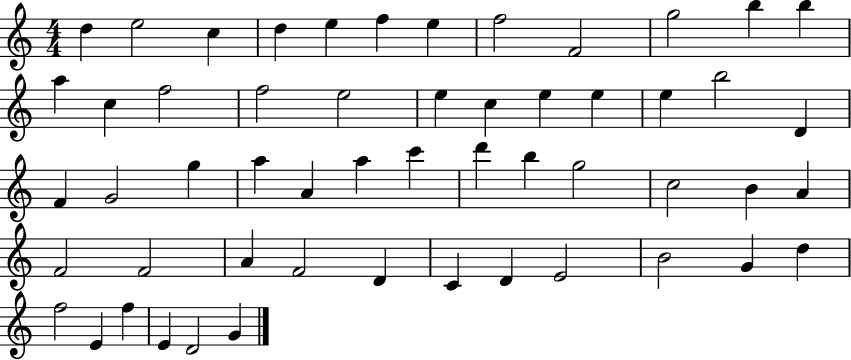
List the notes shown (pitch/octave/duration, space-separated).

D5/q E5/h C5/q D5/q E5/q F5/q E5/q F5/h F4/h G5/h B5/q B5/q A5/q C5/q F5/h F5/h E5/h E5/q C5/q E5/q E5/q E5/q B5/h D4/q F4/q G4/h G5/q A5/q A4/q A5/q C6/q D6/q B5/q G5/h C5/h B4/q A4/q F4/h F4/h A4/q F4/h D4/q C4/q D4/q E4/h B4/h G4/q D5/q F5/h E4/q F5/q E4/q D4/h G4/q